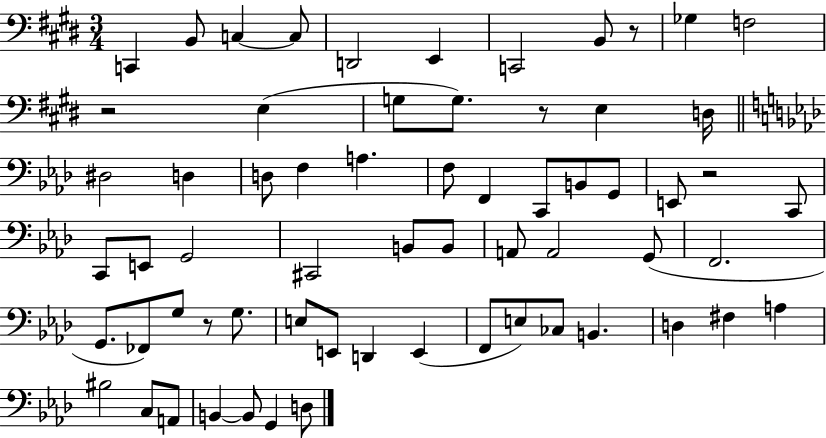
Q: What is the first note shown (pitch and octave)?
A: C2